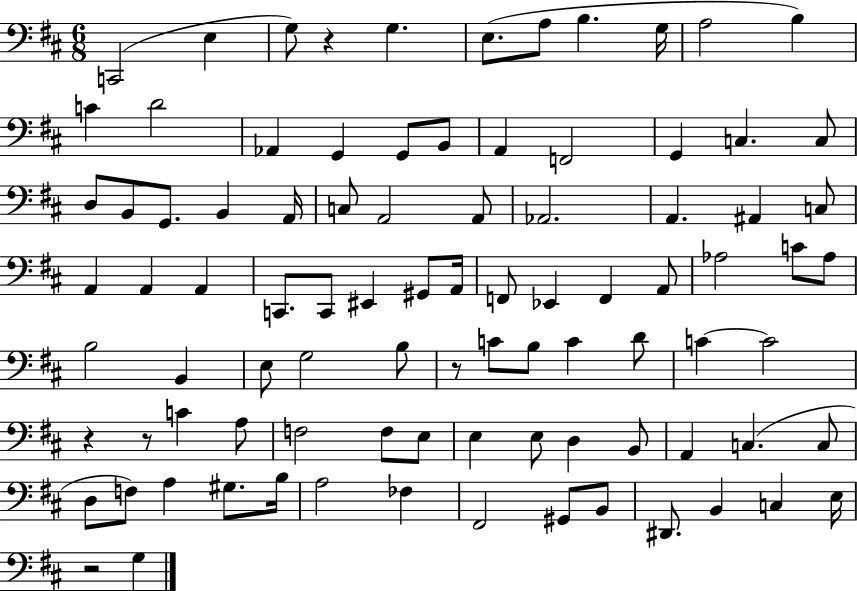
{
  \clef bass
  \numericTimeSignature
  \time 6/8
  \key d \major
  c,2( e4 | g8) r4 g4. | e8.( a8 b4. g16 | a2 b4) | \break c'4 d'2 | aes,4 g,4 g,8 b,8 | a,4 f,2 | g,4 c4. c8 | \break d8 b,8 g,8. b,4 a,16 | c8 a,2 a,8 | aes,2. | a,4. ais,4 c8 | \break a,4 a,4 a,4 | c,8. c,8 eis,4 gis,8 a,16 | f,8 ees,4 f,4 a,8 | aes2 c'8 aes8 | \break b2 b,4 | e8 g2 b8 | r8 c'8 b8 c'4 d'8 | c'4~ c'2 | \break r4 r8 c'4 a8 | f2 f8 e8 | e4 e8 d4 b,8 | a,4 c4.( c8 | \break d8 f8) a4 gis8. b16 | a2 fes4 | fis,2 gis,8 b,8 | dis,8. b,4 c4 e16 | \break r2 g4 | \bar "|."
}